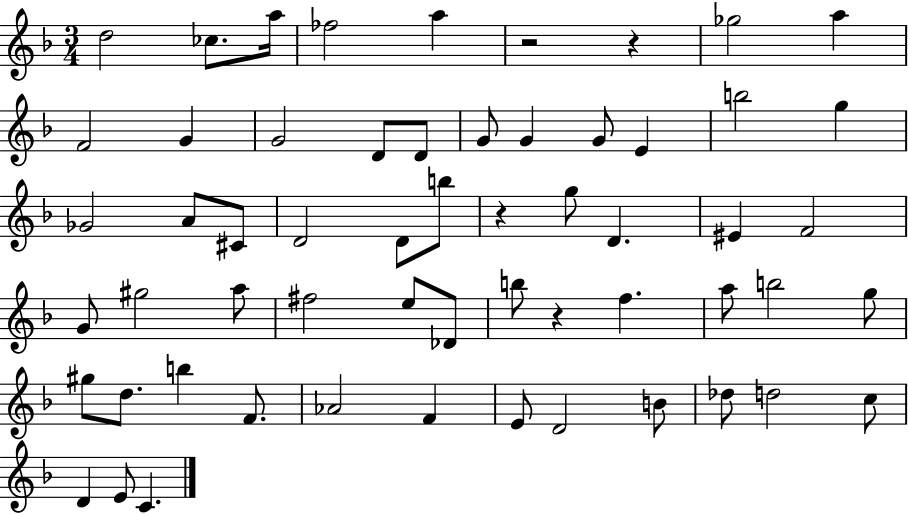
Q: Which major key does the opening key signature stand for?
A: F major